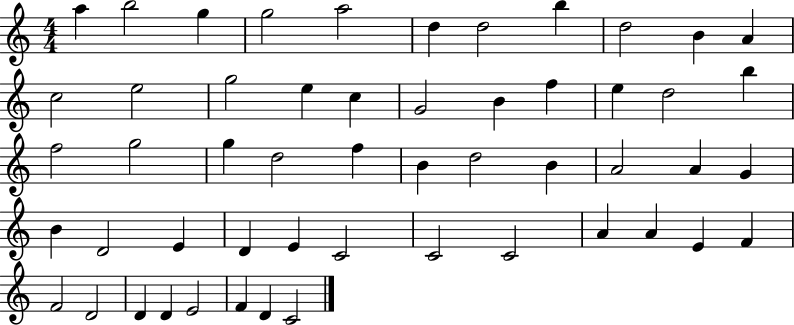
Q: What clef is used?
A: treble